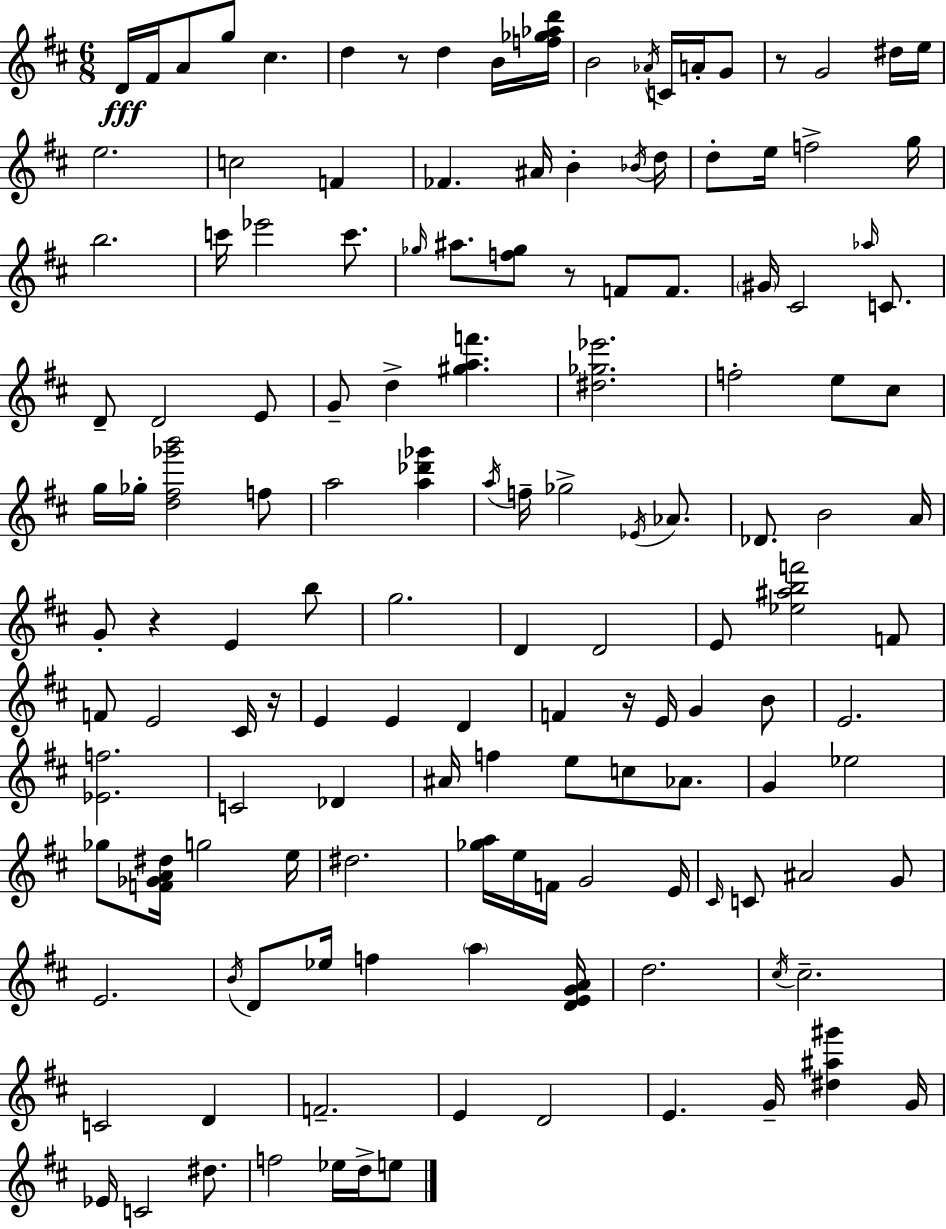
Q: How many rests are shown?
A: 6